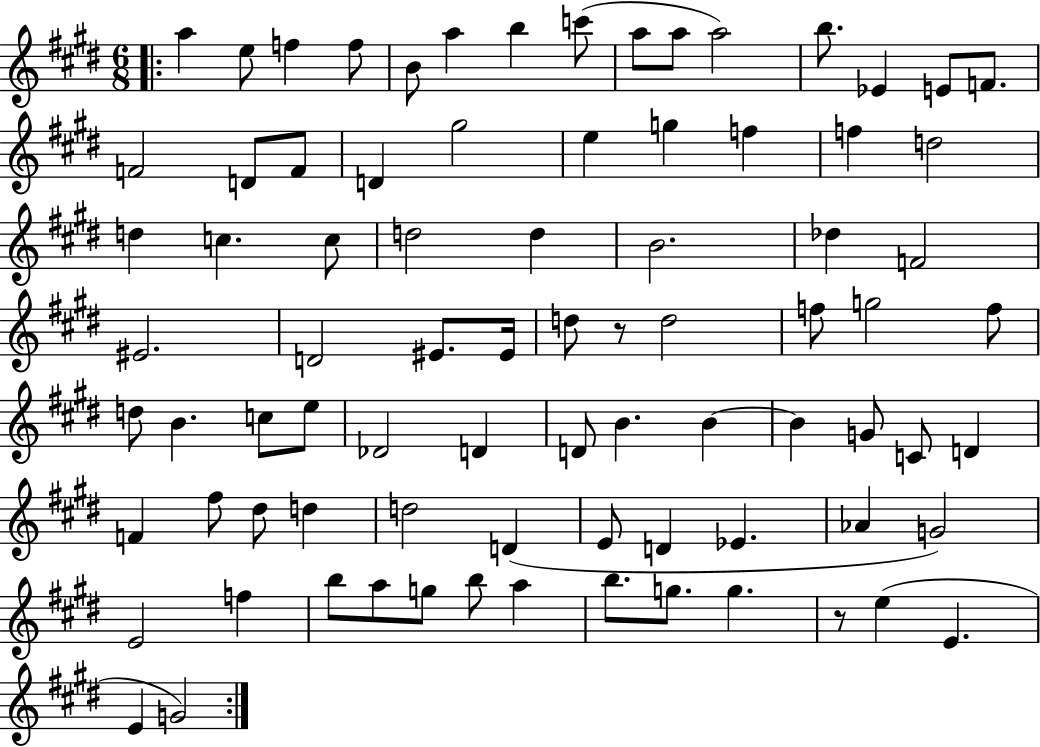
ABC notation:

X:1
T:
M:6/8
L:1/8
K:E
|: a2 e =f2 =f | B a2 b2 (=c' | a a a4) | b3/2 _E2 =E =F3/2 |
=F4 =D =F | =D2 g4 | e2 =g2 =f2 | =f2 =d4 |
=d2 =c3 =c | =d4 =d2 | B6 | _d2 =F4 |
^E6 | =D4 ^E3/2 ^E/2 | =d z =d4 | =f =g4 =f |
=d B3 =c e | _D4 =D2 | =D B3 B2- | B2 =G =C =D2 |
=F2 ^f d =d2 | =d4 (=D2 | E =D2 _E3 | _A2 =G4) |
E4 =f2 | b a =g b a2 | b3/2 =g3/2 =g3 | z (e2 E3 |
E2 =G4) :|